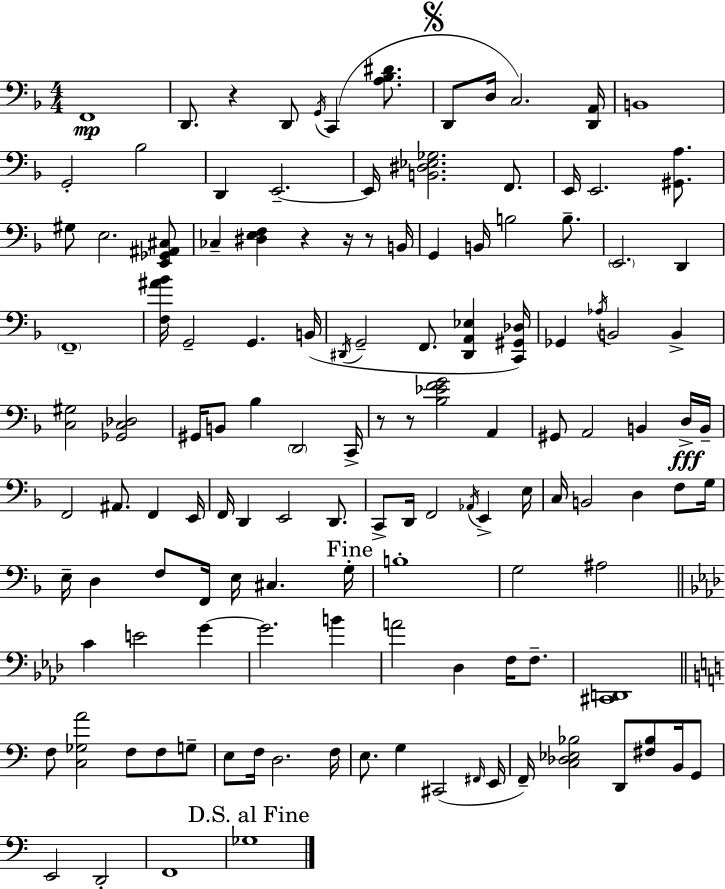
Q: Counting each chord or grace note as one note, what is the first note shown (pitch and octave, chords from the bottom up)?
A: F2